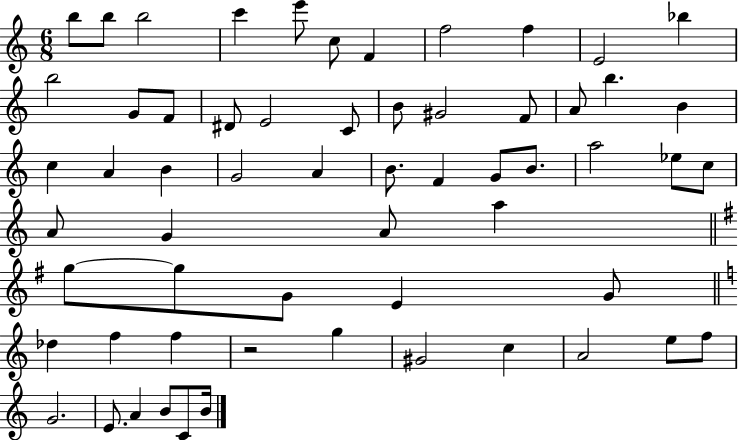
X:1
T:
M:6/8
L:1/8
K:C
b b b4 | c'2 e' c F2 | f4 f2 | E4 _b2 |
b4 G F | ^D E4 C | B ^G4 F | A b3 B2 |
c2 A2 B2 | G4 A2 | B3/2 F2 G B3/2 | a4 _e c |
A G2 A a2 ||
K:G
g- g G E2 G ||
K:C
_d2 f2 f2 | z4 g2 | ^G4 c2 | A4 e f |
G6 | E3/2 A2 B C B/2 |]